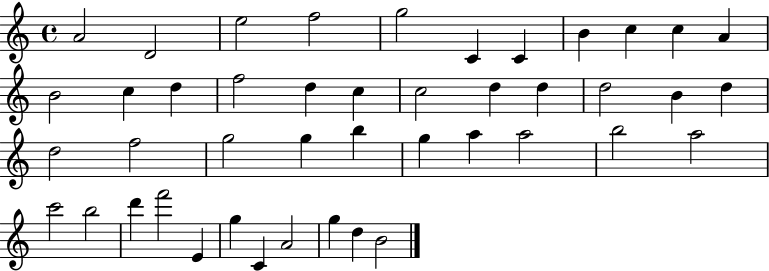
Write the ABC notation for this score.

X:1
T:
M:C
L:1/8
K:C
A4 D4 | e4 f4 | g4 C2 C2 | B2 c2 c2 A2 |
B4 c2 d2 | f4 d2 c2 | c4 d2 d2 | d4 B2 d2 |
d4 f4 | g4 g2 b2 | g2 a2 a4 | b4 a4 |
c'4 b4 | d'2 f'4 E2 | g2 C2 A4 | g2 d2 B4 |]